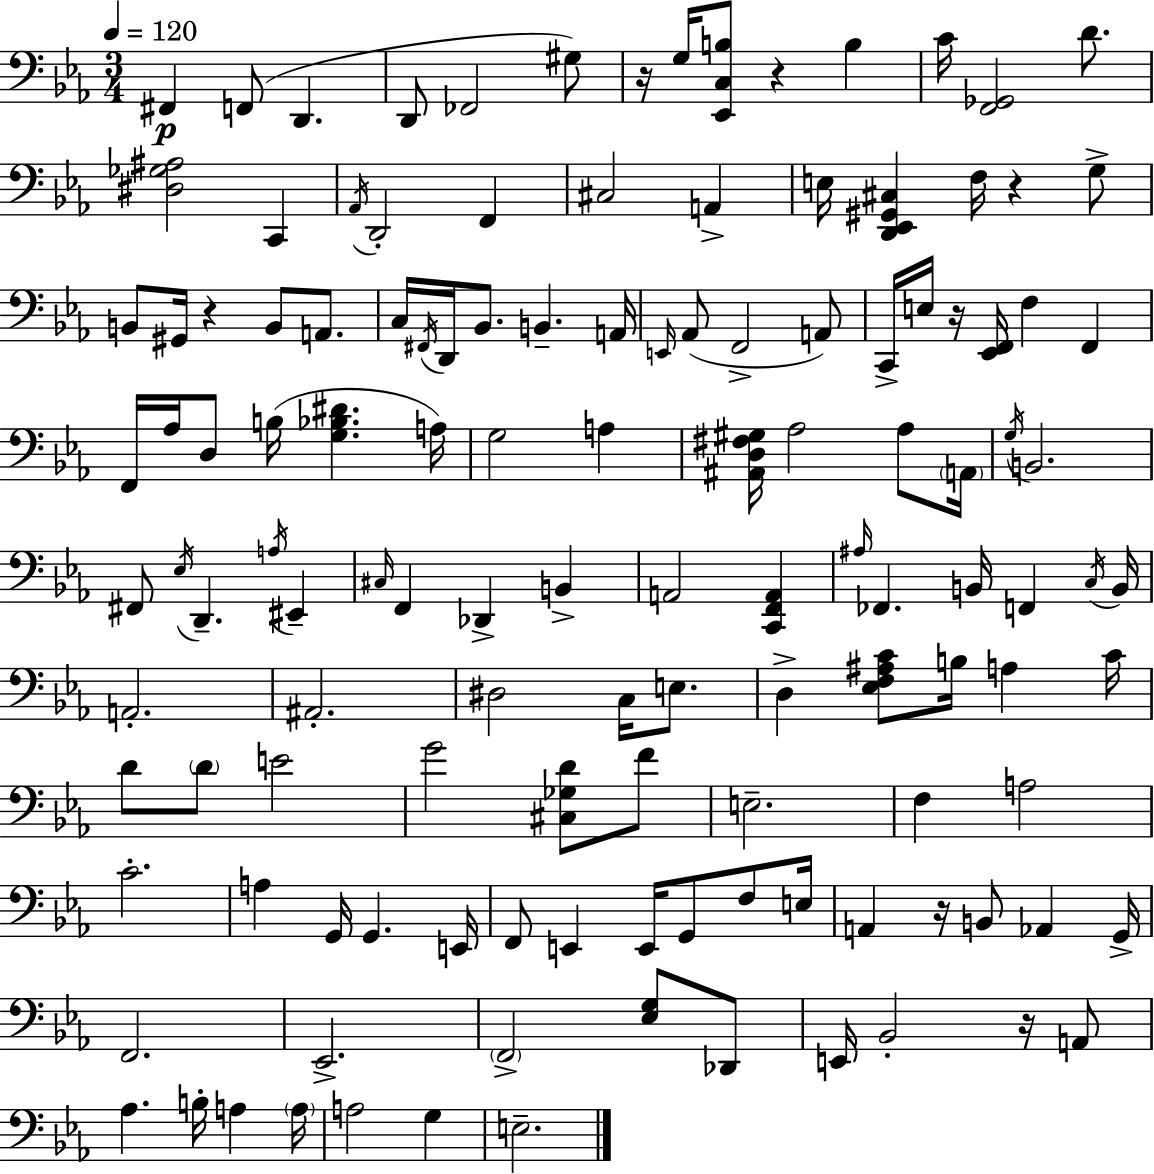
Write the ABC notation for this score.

X:1
T:
M:3/4
L:1/8
Q:1/4=120
K:Eb clef=bass
!p!^F,,2 (=F,, D,,3 | D,, _F,,4 ^G,) | z/2 G,/2 [E,,C,=B,] z2 =B,2 | C/2 [F,,_G,,]4 D3/2 |
[^D,_G,^A,]4 C,,2 | {/A,,/2} .D,,4 F,,2 | ^C,4 !accent!=A,,2 | =E,/2 [D,,_E,,^G,,^C,]2 F,/2 z2 !accent!=G, |
=B,, ^G,,/2 z2 =B,, =A,,3/2 | C,/2 {/^F,,/2} D,,/2 B,,3/2 !tenuto!=B,,3 =A,,/2 | {=E,,/2} (A,, !accent!F,,4 =A,,) | !accent!C,,/2 =E,/2 z/2 [_E,,F,,]/2 F,2 F,,2 |
F,,/2 A,/2 D, (=B,/2 [G,_B,^D]3 =A,/2) | G,4 =A,2 | [^A,,D,^F,^G,]/2 _A,4 _A, =A,,/2 | {/G,/2} =B,,6 |
^F,, {/E,/2} !tenuto!D,,3 {/=A,/2} !tenuto!^E,,2 | {^C,/2} F,,2 !accent!_D,,2 !accent!=B,,2 | =A,,4 [C,,F,,=A,,]2 | {^A,/2} _F,,3 =B,,/2 =F,,2 {/C,/2} =B,,/2 |
.=A,,6 | .^A,,6 | ^D,4 C,/2 =E,3/2 | !accent!D,2 [E,F,^A,C] =B,/2 =A,2 C/2 |
D D =E4 | G4 [^C,_G,D] F | !tenuto!=E,6 | F,2 =A,4 |
.C6 | =A,2 G,,/2 G,,3 =E,,/2 | F,, =E,,2 =E,,/2 G,, F, =E,/2 | =A,,2 z/2 =B,, _A,,2 !accent!G,,/2 |
F,,6 | !accent!E,,6 | !accent!F,,4 [E,G,] _D,, | =E,,/2 .B,,4 z/2 =A,, |
A,3 .=B,/2 =A,2 =A,/2 | =A,4 G,2 | !tenuto!=E,6 |]